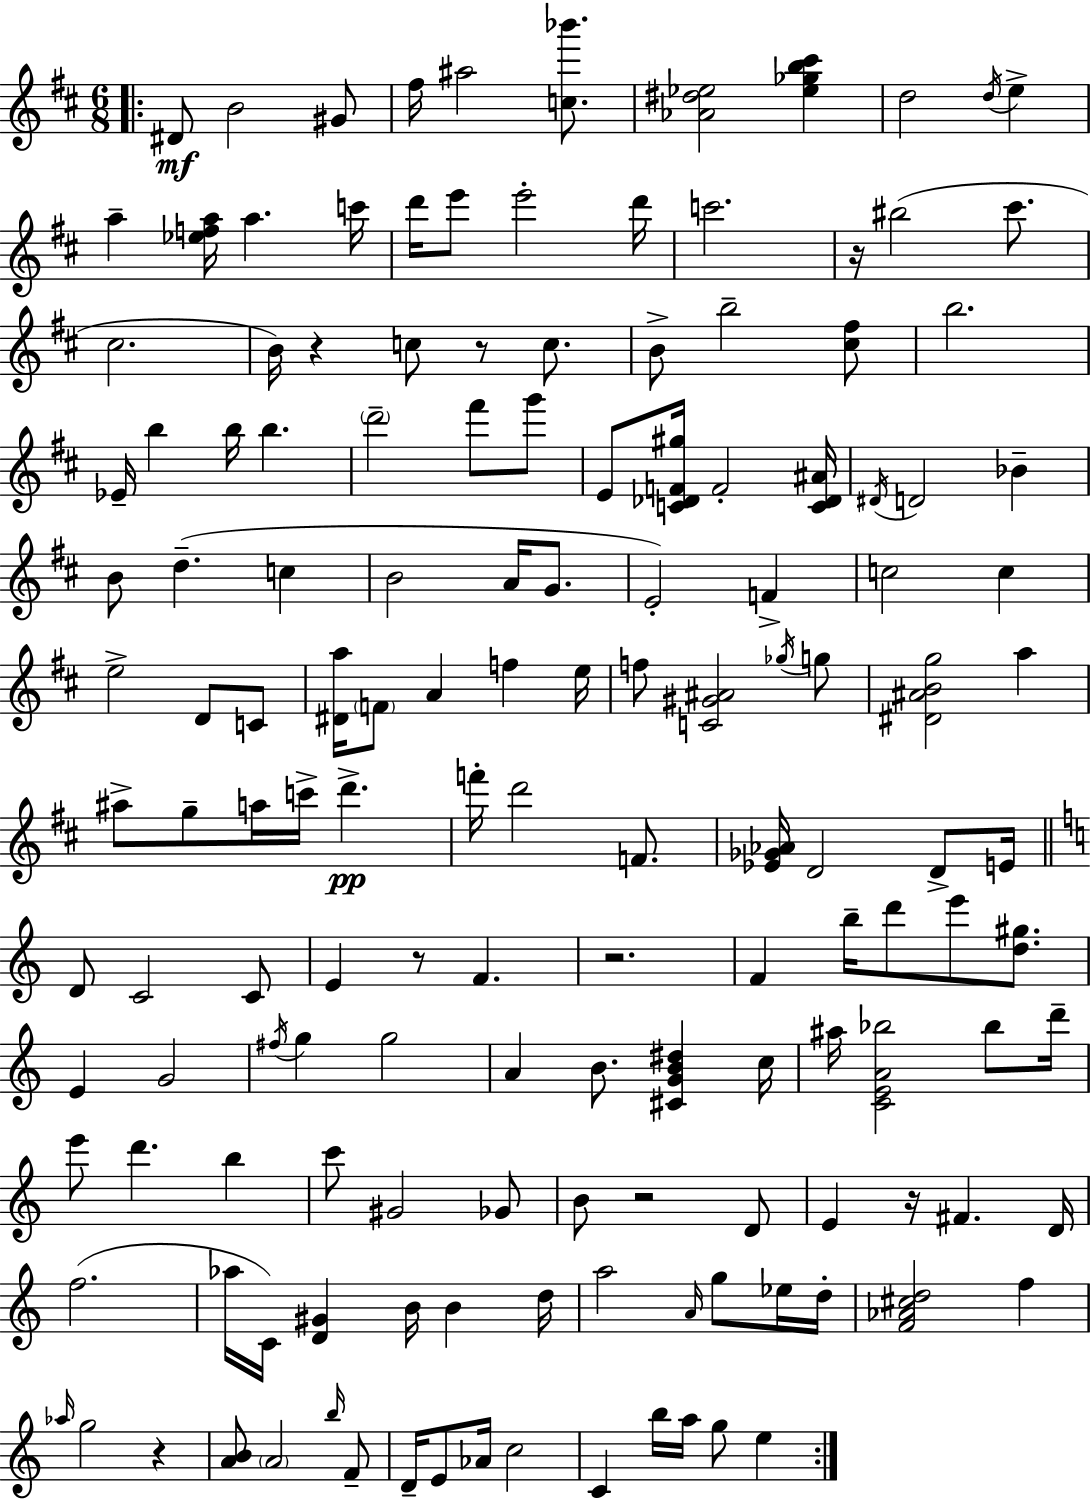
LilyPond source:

{
  \clef treble
  \numericTimeSignature
  \time 6/8
  \key d \major
  \repeat volta 2 { \bar ".|:" dis'8\mf b'2 gis'8 | fis''16 ais''2 <c'' bes'''>8. | <aes' dis'' ees''>2 <ees'' ges'' b'' cis'''>4 | d''2 \acciaccatura { d''16 } e''4-> | \break a''4-- <ees'' f'' a''>16 a''4. c'''16 | d'''16 e'''8 e'''2-. d'''16 | c'''2. | r16 bis''2( cis'''8. | \break cis''2. | b'16) r4 c''8 r8 c''8. | b'8-> b''2-- <cis'' fis''>8 | b''2. | \break ees'16-- b''4 b''16 b''4. | \parenthesize d'''2-- fis'''8 g'''8 | e'8 <c' des' f' gis''>16 f'2-. <c' des' ais'>16 | \acciaccatura { dis'16 } d'2 bes'4-- | \break b'8 d''4.--( c''4 | b'2 a'16 g'8. | e'2-.) f'4-> | c''2 c''4 | \break e''2-> d'8 c'8 | <dis' a''>16 \parenthesize f'8 a'4 f''4 e''16 | f''8 <c' gis' ais'>2 \acciaccatura { ges''16 } g''8 | <dis' ais' b' g''>2 a''4 | \break ais''8-> g''8-- a''16 c'''16-> d'''4.->\pp | f'''16-. d'''2 f'8. | <ees' ges' aes'>16 d'2 d'8-> e'16 | \bar "||" \break \key c \major d'8 c'2 c'8 | e'4 r8 f'4. | r2. | f'4 b''16-- d'''8 e'''8 <d'' gis''>8. | \break e'4 g'2 | \acciaccatura { fis''16 } g''4 g''2 | a'4 b'8. <cis' g' b' dis''>4 c''16 | ais''16 <c' e' a' bes''>2 bes''8 d'''16-- | \break e'''8 d'''4. b''4 | c'''8 gis'2 ges'8 | b'8 r2 d'8 | e'4 r16 fis'4. d'16 | \break f''2.( | aes''16 c'16) <d' gis'>4 b'16 b'4 d''16 | a''2 \grace { a'16 } g''8 ees''16 d''16-. | <f' aes' cis'' d''>2 f''4 | \break \grace { aes''16 } g''2 r4 | <a' b'>8 \parenthesize a'2 \grace { b''16 } f'8-- | d'16-- e'8 aes'16 c''2 | c'4 b''16 a''16 g''8 e''4 | \break }
}